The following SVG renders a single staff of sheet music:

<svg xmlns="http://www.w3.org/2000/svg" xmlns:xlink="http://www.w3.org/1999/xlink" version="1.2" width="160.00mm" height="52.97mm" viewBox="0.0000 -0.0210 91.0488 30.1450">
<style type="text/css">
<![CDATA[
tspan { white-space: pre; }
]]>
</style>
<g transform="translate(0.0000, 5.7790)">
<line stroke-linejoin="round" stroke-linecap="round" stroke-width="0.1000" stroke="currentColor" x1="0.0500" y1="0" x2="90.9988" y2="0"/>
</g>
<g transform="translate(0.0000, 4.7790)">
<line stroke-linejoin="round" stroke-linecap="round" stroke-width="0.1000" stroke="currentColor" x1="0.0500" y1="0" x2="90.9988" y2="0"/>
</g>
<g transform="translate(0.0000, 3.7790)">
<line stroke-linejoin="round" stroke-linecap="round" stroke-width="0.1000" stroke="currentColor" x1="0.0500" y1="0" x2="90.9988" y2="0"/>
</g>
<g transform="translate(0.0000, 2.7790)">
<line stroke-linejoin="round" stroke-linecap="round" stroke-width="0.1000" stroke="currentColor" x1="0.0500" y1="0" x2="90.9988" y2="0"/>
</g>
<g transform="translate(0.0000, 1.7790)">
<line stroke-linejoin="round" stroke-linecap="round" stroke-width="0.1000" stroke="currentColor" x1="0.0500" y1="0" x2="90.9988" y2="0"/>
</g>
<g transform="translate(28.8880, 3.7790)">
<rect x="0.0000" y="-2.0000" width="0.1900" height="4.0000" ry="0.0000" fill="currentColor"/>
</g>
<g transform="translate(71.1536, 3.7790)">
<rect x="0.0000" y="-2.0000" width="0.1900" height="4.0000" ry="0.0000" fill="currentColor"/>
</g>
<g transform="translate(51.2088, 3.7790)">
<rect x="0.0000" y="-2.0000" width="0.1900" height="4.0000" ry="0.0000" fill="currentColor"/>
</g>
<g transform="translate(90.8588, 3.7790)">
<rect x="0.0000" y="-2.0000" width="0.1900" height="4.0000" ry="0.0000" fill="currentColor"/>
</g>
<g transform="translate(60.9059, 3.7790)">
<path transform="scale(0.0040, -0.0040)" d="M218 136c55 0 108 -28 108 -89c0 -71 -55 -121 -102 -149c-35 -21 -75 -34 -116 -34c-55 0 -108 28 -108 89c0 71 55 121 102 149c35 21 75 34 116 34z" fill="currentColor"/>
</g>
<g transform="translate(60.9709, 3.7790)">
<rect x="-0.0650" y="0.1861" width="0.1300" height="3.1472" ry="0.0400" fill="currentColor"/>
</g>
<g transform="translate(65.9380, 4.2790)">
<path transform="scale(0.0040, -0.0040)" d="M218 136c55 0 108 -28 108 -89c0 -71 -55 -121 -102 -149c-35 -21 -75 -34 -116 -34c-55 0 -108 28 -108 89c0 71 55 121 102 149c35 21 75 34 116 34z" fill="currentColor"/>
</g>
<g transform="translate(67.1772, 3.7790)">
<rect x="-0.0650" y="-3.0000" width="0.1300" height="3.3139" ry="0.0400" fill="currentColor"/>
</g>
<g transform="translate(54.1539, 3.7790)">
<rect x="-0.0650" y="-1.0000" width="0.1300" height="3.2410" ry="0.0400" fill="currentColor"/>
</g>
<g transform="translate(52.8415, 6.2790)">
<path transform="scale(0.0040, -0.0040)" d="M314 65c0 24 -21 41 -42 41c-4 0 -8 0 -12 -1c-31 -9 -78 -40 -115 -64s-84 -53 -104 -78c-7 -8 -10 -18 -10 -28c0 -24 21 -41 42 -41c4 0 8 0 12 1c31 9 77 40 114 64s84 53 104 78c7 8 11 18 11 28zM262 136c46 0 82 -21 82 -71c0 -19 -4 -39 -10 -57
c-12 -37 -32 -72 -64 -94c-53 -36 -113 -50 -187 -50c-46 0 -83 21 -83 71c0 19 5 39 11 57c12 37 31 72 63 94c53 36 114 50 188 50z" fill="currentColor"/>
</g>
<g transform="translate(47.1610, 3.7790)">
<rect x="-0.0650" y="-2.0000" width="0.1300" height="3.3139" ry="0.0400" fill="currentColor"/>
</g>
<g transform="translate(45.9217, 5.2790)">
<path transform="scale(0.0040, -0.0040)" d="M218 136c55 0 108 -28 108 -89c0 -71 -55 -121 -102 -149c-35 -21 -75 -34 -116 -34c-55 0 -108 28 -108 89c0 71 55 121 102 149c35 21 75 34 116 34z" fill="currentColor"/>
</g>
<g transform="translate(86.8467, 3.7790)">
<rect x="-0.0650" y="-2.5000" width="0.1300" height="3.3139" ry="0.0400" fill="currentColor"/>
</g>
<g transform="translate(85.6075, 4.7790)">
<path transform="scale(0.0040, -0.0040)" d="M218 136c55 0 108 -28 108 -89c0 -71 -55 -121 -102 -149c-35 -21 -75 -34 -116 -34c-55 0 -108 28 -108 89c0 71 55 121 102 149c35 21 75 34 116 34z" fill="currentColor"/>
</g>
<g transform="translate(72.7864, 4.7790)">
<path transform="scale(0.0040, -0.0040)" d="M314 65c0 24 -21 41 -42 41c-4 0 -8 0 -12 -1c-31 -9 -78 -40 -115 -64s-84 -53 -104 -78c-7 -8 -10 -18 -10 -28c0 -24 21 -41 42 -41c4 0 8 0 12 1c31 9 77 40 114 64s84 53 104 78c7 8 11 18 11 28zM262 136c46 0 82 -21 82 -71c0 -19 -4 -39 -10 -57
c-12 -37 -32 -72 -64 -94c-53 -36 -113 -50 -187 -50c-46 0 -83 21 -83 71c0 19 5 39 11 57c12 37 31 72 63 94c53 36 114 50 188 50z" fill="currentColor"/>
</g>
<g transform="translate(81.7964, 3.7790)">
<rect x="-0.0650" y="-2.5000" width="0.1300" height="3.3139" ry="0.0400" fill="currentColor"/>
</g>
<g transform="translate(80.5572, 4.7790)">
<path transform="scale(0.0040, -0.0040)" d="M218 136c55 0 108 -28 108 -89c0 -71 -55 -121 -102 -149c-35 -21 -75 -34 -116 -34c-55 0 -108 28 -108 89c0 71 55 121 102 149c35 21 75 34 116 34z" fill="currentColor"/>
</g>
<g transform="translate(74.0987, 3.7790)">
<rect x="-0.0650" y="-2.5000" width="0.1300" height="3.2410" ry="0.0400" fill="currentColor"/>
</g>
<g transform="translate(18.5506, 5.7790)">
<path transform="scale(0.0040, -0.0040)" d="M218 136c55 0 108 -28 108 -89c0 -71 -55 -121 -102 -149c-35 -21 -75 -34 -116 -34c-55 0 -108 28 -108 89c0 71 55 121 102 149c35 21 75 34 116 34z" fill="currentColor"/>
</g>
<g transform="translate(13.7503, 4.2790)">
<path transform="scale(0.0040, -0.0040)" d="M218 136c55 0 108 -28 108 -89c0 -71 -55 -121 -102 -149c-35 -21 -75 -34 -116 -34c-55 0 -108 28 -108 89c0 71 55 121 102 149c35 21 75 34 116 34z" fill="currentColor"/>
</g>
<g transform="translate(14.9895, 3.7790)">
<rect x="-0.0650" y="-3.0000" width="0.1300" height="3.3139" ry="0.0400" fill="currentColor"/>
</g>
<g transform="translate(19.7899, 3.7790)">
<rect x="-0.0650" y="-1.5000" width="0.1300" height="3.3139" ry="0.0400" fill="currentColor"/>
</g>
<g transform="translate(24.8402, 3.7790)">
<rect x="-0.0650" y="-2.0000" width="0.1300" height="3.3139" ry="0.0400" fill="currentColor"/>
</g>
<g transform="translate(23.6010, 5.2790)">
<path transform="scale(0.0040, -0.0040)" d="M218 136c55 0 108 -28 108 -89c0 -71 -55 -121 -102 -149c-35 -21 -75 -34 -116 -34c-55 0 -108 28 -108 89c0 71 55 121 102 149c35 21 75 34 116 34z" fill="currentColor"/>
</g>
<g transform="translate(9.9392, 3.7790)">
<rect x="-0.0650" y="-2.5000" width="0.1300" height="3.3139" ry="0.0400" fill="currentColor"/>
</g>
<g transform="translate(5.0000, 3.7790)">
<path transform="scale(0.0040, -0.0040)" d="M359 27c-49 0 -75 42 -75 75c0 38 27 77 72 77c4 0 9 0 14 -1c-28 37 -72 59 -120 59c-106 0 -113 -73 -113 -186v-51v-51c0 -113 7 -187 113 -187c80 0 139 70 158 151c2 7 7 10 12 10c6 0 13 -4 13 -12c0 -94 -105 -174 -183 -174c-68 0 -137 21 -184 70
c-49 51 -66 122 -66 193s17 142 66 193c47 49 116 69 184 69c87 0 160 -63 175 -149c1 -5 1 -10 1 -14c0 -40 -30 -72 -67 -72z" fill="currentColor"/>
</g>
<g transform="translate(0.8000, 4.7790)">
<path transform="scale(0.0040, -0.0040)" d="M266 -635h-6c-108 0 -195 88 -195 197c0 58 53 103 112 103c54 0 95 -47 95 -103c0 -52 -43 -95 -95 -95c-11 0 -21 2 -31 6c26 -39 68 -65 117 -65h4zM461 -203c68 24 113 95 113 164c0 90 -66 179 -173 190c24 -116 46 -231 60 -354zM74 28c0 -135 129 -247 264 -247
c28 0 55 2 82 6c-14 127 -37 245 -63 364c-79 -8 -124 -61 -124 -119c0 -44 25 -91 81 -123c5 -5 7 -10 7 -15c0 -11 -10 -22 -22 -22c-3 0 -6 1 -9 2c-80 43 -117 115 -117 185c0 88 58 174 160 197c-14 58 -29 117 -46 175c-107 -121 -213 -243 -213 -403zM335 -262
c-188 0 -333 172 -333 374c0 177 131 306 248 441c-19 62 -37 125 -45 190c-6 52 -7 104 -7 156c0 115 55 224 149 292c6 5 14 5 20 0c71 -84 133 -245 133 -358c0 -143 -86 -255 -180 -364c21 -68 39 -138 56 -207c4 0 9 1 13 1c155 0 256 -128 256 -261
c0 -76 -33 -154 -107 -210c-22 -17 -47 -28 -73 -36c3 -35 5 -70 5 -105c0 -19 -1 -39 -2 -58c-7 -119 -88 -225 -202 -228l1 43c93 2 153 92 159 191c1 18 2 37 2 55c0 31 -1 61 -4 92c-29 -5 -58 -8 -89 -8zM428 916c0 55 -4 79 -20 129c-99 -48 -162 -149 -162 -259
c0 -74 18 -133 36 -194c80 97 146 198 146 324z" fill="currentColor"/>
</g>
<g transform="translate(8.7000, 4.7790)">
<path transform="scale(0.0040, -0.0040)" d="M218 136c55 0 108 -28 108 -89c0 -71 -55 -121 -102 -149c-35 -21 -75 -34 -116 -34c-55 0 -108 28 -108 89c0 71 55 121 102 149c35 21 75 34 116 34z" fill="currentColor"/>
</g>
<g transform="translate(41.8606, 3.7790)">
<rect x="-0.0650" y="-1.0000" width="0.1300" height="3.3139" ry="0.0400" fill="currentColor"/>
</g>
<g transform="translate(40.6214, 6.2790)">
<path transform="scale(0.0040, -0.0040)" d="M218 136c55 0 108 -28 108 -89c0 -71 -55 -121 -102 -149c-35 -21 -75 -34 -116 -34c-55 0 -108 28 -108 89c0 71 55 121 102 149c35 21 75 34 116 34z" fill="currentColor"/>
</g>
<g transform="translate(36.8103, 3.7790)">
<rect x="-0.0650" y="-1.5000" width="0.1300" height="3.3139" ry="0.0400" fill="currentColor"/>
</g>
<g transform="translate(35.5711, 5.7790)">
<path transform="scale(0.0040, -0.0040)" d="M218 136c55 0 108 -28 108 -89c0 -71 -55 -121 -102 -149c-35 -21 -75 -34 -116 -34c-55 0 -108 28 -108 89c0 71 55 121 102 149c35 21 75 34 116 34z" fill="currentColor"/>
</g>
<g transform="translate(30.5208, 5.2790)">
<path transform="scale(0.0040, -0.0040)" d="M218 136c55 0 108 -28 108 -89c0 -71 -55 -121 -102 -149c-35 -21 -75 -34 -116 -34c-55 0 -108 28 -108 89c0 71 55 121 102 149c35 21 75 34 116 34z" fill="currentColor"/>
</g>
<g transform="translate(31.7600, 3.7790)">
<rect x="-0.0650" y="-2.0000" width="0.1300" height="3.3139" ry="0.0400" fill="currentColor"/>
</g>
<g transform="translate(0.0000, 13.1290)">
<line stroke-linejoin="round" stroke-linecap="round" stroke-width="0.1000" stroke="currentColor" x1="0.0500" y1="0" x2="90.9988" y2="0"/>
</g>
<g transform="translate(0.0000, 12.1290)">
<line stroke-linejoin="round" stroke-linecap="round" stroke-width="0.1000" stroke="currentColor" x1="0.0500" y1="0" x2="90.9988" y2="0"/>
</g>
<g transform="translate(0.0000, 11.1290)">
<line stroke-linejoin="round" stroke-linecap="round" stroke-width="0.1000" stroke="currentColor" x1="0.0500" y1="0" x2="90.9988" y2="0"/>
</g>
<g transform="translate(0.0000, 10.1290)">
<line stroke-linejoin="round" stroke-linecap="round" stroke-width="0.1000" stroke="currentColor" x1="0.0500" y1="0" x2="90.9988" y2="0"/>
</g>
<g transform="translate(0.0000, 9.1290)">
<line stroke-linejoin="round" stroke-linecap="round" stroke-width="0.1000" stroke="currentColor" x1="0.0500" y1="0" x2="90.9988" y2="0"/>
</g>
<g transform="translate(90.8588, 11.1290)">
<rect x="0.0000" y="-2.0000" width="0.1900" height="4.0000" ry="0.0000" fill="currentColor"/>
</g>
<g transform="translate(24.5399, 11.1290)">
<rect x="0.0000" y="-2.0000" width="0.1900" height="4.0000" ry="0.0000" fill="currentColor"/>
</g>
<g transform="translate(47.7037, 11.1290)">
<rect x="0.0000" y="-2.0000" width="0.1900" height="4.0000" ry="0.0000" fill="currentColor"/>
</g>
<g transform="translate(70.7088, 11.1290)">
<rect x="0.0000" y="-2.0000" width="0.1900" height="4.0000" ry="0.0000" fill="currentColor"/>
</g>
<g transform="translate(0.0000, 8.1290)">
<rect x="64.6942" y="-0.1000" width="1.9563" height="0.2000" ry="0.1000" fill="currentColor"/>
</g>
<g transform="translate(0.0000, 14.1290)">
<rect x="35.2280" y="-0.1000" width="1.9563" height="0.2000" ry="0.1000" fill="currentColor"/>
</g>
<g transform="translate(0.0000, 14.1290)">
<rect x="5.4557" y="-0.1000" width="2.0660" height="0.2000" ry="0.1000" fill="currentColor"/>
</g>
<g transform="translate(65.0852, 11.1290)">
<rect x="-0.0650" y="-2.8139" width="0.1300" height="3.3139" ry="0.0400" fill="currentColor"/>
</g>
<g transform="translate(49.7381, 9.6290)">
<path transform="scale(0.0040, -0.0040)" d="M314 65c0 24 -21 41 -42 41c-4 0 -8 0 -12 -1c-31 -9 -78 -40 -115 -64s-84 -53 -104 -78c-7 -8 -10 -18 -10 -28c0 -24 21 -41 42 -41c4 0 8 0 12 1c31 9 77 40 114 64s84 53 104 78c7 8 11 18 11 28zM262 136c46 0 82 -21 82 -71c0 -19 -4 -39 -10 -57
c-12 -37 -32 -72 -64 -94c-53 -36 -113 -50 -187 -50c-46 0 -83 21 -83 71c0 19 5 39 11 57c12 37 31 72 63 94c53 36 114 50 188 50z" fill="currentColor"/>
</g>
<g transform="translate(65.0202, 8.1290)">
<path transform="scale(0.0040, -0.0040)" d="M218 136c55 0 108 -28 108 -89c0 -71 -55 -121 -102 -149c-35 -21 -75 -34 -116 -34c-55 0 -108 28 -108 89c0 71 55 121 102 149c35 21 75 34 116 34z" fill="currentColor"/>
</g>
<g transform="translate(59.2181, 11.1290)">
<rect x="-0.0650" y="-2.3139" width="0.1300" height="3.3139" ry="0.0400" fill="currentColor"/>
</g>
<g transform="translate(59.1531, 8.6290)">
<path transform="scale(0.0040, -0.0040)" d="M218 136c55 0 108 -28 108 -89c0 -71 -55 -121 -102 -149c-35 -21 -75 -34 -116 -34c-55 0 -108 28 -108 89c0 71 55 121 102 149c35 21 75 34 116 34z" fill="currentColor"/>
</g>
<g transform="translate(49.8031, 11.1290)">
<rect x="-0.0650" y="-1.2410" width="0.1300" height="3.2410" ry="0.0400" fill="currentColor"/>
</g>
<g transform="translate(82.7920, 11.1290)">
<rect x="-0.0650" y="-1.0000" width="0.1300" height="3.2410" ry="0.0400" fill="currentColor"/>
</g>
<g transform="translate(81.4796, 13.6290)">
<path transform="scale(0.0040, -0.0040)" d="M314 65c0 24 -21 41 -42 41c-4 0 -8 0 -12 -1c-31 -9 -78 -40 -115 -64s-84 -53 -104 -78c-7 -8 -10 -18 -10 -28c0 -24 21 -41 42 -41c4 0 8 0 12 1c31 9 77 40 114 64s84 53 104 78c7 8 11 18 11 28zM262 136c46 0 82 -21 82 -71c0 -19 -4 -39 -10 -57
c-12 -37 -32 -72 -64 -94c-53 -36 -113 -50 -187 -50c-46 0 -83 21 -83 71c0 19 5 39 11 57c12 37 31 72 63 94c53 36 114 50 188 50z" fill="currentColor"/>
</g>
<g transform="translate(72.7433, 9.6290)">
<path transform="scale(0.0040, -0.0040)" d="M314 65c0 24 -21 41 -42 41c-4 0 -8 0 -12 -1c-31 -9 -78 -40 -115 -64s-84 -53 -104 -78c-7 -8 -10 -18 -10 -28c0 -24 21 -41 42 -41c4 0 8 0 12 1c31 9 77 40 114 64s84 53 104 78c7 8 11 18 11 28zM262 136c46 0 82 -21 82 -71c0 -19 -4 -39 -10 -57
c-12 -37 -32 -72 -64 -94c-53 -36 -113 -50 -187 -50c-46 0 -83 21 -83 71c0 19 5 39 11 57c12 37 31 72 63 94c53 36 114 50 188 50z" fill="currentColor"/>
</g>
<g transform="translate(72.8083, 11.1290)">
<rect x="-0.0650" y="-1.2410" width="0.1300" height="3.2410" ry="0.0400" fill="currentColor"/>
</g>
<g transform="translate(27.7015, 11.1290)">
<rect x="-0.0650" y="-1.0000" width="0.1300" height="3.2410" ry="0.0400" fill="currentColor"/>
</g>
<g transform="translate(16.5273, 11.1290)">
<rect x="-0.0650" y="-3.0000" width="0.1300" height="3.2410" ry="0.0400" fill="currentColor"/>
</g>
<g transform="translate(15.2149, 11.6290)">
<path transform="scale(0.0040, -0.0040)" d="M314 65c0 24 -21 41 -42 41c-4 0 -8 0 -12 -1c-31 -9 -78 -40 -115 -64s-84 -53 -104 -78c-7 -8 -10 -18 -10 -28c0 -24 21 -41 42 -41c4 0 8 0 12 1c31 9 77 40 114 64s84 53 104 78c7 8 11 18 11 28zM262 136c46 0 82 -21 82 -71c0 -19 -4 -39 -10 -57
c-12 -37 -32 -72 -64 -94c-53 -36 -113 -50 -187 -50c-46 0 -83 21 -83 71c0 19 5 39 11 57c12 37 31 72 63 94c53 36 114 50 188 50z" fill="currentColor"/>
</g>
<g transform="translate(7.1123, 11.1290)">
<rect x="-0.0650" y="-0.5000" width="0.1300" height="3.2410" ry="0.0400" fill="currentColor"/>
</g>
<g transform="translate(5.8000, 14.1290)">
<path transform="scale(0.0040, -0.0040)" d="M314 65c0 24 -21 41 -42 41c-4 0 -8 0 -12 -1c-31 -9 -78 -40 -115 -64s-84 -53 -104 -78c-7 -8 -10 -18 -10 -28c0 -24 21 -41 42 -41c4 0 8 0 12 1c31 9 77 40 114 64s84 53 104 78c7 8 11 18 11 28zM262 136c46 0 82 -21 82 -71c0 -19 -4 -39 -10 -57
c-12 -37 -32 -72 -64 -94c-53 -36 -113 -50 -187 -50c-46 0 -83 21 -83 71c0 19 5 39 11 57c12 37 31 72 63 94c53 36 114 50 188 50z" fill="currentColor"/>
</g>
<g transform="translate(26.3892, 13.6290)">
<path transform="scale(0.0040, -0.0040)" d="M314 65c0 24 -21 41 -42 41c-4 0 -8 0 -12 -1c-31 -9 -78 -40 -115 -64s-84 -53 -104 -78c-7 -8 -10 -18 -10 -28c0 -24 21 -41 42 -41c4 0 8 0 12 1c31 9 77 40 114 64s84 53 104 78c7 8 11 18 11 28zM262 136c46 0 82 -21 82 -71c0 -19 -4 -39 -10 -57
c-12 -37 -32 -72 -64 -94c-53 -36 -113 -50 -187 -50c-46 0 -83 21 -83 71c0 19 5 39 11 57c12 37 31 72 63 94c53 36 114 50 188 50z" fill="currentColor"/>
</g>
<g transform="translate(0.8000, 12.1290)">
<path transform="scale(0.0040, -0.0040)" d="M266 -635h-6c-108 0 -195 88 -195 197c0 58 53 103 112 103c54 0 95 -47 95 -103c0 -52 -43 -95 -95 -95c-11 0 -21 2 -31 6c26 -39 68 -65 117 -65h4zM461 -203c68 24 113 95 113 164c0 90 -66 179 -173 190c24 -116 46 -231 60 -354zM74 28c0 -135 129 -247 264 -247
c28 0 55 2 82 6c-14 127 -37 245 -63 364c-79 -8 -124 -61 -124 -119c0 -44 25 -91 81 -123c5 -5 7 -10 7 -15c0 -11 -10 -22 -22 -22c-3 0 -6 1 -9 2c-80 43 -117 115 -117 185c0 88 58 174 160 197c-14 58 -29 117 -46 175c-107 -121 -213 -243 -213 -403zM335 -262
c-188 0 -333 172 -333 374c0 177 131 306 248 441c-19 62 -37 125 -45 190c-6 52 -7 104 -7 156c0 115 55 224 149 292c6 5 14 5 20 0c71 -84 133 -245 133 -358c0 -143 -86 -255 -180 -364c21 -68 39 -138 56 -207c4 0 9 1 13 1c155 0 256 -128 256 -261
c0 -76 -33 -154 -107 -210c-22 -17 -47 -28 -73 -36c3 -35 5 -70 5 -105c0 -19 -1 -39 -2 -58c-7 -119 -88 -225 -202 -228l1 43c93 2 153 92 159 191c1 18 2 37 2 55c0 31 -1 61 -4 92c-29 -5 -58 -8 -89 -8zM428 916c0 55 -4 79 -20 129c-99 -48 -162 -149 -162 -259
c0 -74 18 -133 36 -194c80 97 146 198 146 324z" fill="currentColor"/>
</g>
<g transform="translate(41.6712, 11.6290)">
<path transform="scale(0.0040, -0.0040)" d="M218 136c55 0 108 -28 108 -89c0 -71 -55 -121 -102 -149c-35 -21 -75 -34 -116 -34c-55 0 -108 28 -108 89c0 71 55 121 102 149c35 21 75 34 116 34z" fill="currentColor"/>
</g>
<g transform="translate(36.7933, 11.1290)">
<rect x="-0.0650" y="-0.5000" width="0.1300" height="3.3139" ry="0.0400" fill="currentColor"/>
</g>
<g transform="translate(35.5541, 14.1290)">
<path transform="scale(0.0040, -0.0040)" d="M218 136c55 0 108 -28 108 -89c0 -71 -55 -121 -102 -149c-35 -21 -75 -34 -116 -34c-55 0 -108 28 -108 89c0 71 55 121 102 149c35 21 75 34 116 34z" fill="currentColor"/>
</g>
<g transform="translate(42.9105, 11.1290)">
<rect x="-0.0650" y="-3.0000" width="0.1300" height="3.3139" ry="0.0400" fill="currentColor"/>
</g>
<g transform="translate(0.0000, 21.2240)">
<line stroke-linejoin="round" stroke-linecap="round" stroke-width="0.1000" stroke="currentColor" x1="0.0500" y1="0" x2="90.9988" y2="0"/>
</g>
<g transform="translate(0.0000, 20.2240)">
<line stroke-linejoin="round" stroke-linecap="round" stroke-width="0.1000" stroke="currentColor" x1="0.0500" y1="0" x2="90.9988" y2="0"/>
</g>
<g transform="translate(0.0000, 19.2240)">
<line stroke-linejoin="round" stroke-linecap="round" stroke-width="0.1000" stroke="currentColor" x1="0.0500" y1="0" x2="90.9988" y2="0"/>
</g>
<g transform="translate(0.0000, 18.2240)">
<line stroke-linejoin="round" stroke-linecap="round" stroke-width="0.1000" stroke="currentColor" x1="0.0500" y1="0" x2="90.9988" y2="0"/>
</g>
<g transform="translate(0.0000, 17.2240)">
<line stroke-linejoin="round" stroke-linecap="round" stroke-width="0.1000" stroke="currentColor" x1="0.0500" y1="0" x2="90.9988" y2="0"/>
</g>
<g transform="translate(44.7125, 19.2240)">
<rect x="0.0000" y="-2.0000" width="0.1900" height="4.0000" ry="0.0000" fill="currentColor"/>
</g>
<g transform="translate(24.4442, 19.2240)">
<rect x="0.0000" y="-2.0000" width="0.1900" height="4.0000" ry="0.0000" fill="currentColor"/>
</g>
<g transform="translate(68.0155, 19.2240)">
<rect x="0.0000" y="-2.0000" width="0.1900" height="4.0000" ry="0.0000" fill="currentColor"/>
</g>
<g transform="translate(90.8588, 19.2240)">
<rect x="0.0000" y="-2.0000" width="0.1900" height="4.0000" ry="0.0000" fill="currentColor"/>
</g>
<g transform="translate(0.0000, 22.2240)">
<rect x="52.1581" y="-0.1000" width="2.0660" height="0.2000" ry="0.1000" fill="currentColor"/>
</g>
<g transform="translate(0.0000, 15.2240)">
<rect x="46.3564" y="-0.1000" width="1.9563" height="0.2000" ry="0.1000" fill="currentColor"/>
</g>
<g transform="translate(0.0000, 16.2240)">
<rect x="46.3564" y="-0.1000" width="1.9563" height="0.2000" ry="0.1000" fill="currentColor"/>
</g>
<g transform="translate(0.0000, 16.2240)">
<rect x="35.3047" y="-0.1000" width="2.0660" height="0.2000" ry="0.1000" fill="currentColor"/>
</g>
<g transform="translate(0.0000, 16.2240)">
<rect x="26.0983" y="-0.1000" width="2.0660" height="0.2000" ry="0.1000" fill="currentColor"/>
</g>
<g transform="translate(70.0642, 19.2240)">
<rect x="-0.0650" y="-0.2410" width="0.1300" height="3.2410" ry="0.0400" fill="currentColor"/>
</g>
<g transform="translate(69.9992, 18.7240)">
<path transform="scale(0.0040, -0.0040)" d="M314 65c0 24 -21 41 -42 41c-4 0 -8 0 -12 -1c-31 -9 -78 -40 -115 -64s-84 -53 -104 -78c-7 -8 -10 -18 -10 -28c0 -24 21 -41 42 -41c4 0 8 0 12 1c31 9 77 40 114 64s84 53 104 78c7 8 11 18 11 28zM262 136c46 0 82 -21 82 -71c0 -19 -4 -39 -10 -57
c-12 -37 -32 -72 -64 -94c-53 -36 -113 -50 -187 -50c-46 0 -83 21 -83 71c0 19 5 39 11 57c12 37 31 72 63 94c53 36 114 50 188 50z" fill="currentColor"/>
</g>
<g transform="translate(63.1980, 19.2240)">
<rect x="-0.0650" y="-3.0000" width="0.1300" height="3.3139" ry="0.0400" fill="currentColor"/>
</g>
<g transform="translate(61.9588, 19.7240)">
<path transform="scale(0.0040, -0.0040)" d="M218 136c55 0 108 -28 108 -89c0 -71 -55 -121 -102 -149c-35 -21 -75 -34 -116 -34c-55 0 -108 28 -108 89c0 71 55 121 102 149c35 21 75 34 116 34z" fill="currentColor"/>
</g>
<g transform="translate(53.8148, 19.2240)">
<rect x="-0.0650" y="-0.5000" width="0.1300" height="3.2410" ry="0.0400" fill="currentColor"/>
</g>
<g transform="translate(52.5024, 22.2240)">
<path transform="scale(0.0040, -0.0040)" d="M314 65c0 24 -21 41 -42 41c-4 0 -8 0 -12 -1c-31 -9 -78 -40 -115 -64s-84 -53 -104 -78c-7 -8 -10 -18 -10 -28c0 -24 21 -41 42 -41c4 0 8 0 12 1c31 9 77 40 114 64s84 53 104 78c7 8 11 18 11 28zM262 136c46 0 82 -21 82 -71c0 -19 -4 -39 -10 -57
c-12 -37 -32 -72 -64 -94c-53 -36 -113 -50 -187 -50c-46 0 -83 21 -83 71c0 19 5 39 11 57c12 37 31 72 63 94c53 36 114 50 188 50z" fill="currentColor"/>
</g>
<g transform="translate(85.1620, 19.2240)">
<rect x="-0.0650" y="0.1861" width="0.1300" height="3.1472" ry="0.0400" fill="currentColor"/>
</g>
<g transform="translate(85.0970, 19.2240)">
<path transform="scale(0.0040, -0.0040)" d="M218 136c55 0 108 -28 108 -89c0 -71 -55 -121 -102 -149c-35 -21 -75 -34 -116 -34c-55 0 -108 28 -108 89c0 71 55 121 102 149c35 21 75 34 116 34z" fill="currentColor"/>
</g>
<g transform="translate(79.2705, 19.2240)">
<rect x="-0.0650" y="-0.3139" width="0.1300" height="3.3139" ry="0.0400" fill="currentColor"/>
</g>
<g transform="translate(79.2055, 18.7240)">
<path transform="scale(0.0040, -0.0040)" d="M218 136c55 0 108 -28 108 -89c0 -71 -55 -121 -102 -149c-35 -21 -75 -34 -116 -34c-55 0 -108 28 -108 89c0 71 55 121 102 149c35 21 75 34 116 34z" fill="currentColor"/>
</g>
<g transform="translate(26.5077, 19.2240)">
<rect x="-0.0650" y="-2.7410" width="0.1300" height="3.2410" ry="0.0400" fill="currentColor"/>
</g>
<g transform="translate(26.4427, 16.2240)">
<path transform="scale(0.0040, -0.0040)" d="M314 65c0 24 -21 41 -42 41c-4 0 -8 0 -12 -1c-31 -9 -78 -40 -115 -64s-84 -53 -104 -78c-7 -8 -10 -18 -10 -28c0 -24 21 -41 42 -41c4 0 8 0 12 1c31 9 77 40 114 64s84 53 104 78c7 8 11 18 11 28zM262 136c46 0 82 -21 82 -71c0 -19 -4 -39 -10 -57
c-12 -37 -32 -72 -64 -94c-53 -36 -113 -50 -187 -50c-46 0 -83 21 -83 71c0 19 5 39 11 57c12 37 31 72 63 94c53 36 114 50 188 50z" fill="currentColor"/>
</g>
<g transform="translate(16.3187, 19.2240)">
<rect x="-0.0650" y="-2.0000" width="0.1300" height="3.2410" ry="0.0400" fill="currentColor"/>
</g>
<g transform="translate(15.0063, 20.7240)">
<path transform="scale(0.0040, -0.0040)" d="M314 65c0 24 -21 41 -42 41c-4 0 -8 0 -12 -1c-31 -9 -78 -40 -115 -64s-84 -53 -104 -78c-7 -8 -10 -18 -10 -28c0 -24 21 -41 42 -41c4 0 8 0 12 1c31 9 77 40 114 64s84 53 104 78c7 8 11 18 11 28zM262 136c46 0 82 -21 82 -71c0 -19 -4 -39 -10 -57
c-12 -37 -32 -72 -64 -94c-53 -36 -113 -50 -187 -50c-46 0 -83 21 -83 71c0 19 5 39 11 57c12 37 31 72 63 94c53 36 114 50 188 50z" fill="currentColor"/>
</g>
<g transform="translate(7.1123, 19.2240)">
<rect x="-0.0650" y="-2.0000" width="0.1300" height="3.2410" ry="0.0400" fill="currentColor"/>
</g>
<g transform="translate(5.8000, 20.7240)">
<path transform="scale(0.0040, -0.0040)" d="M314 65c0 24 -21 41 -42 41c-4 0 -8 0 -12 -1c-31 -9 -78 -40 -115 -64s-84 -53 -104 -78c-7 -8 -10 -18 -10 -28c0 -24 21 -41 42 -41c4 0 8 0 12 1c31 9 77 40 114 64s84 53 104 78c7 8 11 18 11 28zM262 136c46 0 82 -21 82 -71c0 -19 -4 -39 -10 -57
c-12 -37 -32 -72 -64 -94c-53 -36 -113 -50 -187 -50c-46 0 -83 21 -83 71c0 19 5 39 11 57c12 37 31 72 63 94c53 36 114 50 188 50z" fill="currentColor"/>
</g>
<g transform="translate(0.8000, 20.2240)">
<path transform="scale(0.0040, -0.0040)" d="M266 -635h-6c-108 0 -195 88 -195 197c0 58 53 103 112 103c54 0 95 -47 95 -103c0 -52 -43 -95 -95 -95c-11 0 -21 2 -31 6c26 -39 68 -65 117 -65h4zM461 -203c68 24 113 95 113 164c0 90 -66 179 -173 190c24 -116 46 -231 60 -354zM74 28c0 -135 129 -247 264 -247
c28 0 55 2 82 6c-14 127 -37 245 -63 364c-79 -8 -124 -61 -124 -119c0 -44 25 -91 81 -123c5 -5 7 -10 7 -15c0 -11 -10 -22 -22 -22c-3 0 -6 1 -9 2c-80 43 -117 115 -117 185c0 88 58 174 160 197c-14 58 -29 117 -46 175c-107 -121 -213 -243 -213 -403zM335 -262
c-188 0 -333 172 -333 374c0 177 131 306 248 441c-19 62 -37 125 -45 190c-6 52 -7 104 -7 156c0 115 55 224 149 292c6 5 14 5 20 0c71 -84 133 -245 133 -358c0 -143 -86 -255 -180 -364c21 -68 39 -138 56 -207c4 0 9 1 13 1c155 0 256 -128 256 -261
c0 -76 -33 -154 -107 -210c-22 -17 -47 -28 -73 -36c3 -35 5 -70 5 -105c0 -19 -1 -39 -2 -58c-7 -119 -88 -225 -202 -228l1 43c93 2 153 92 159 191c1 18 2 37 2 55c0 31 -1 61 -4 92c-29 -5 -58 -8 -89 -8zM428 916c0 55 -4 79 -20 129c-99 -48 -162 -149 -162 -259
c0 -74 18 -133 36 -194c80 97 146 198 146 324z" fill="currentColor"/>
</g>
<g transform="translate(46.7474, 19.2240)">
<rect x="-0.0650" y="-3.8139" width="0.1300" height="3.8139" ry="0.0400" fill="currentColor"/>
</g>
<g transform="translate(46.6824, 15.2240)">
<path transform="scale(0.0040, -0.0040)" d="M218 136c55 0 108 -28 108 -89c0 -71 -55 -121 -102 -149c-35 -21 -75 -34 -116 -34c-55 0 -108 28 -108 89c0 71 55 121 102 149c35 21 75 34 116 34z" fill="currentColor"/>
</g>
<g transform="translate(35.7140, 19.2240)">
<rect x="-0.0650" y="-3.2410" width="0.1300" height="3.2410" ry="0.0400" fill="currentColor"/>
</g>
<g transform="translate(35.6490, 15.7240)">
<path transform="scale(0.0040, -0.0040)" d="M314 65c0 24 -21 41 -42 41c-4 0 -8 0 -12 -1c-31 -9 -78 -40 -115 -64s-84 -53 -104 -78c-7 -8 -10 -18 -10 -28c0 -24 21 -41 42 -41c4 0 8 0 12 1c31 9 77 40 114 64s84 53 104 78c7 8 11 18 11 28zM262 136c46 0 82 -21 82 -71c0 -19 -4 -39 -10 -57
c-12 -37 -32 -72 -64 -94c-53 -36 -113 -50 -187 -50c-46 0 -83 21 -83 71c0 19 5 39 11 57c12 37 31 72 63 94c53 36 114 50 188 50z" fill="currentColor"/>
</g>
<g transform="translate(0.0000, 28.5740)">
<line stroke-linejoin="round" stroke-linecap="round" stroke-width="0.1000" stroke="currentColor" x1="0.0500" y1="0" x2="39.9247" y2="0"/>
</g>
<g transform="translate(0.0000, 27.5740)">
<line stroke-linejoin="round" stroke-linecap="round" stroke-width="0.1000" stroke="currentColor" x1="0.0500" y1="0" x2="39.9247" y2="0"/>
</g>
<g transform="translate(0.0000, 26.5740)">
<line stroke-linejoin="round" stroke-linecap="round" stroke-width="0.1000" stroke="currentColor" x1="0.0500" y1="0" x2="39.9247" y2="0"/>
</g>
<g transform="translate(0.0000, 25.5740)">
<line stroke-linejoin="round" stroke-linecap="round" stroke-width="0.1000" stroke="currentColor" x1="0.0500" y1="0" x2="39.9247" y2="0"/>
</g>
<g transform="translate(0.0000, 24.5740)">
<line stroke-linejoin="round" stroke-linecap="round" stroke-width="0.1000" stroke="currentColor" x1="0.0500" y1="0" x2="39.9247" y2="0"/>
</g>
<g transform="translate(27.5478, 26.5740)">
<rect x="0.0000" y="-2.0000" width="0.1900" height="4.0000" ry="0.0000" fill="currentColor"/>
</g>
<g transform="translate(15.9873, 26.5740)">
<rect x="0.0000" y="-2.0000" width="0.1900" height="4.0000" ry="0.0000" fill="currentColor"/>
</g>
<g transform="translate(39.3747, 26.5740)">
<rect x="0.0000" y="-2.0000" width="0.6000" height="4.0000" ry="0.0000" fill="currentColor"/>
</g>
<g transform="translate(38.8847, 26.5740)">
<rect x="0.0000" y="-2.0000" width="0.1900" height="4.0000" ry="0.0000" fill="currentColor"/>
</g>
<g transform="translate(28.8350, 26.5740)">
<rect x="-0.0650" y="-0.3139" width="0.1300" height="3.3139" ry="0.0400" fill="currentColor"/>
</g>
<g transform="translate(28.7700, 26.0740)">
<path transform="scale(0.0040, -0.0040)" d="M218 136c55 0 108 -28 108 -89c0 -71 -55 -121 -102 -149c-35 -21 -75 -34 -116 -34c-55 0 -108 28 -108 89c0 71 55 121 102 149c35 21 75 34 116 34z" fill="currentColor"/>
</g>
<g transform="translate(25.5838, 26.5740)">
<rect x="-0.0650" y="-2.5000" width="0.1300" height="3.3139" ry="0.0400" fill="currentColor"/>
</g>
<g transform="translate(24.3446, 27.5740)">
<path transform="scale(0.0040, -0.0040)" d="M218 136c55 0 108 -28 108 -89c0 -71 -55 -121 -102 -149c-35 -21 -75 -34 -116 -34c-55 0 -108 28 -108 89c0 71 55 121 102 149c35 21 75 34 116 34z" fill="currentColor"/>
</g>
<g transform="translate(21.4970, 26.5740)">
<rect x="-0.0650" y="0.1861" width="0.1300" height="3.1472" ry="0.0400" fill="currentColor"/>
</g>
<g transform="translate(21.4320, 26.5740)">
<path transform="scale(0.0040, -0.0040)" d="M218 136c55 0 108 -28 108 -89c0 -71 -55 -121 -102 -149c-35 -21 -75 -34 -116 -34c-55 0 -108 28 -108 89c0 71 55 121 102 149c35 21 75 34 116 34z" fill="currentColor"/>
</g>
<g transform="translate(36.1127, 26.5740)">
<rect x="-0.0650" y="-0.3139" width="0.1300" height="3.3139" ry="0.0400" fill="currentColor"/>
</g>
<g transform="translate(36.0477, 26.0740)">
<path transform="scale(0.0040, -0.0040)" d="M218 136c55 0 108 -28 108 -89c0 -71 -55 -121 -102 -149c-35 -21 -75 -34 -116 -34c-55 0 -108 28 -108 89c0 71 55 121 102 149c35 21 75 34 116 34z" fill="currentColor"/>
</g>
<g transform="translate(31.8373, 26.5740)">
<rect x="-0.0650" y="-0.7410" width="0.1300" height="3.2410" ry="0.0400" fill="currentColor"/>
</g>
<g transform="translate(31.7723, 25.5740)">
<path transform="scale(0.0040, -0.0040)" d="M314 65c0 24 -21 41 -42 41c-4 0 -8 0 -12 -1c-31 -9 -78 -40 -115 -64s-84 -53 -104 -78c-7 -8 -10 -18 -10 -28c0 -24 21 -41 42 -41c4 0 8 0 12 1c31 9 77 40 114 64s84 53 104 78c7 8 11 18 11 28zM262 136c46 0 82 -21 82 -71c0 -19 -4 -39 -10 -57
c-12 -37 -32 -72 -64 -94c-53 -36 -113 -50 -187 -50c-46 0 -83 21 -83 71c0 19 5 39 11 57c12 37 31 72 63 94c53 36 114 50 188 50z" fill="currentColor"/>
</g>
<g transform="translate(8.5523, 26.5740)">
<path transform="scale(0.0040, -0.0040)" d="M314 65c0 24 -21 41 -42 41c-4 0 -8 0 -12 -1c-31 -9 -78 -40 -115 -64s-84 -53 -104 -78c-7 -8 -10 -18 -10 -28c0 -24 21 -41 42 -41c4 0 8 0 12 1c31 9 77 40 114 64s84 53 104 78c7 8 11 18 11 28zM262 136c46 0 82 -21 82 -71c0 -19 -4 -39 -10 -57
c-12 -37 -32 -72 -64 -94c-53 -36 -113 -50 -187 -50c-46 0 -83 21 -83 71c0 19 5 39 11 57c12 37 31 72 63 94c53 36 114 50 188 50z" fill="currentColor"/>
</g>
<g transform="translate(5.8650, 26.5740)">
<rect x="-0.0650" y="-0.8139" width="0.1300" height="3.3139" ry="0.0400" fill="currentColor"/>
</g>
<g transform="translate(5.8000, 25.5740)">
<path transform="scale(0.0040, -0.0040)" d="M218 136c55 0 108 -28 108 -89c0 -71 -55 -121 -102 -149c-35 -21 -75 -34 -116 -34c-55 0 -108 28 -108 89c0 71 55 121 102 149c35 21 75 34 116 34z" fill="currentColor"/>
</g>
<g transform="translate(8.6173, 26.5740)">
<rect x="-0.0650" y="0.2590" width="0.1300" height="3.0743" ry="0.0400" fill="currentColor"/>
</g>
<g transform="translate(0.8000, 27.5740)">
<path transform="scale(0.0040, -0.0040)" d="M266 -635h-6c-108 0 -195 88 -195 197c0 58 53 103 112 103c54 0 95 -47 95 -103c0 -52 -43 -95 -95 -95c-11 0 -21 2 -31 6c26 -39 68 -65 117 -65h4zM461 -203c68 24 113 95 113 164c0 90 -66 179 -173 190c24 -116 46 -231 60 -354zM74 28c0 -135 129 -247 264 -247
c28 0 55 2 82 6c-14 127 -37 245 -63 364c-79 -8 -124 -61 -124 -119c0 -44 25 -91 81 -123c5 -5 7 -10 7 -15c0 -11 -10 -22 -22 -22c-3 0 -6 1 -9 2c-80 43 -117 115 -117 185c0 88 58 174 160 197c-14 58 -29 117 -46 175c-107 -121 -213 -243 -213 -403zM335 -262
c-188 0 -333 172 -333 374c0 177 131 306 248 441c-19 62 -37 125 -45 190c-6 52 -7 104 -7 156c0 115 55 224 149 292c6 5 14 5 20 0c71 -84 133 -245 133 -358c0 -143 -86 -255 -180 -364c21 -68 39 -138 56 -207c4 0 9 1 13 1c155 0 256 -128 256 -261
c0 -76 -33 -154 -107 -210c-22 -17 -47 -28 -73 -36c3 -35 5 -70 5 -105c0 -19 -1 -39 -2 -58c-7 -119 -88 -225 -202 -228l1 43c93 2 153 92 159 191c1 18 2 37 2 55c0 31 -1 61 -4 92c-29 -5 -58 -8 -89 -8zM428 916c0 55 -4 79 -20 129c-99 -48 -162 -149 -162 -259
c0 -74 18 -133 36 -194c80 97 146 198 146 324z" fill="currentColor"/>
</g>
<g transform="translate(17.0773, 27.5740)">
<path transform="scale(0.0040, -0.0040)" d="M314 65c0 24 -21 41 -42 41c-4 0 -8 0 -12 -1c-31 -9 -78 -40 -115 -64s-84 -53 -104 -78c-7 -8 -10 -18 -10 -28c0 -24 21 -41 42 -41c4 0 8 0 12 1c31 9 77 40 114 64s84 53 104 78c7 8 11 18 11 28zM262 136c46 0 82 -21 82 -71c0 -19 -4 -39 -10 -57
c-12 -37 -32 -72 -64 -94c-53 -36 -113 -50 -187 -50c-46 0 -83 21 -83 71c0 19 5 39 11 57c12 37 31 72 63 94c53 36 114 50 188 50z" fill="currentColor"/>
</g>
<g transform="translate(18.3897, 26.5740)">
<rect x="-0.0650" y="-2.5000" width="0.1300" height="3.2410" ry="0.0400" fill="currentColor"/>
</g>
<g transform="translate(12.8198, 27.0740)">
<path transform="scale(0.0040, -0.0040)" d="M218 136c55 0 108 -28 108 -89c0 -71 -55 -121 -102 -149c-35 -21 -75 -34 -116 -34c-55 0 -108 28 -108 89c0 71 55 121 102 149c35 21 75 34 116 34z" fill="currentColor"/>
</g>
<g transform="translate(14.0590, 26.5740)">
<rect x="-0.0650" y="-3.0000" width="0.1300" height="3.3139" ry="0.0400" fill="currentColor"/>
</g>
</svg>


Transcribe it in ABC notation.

X:1
T:
M:C
L:1/8
K:C
G2 A2 E2 F2 | F2 E2 D2 F2 | D4 B2 A2 | G4 G2 G2 |
C4 A4 | D4 C2 A2 | e4 g2 a2 | e4 D4 |
F4 F4 | a4 b4 | c'2 C4 A2 | c4 c2 B2 |
d2 B4 A2 | G4 B2 G2 | c2 d4 c2 |]